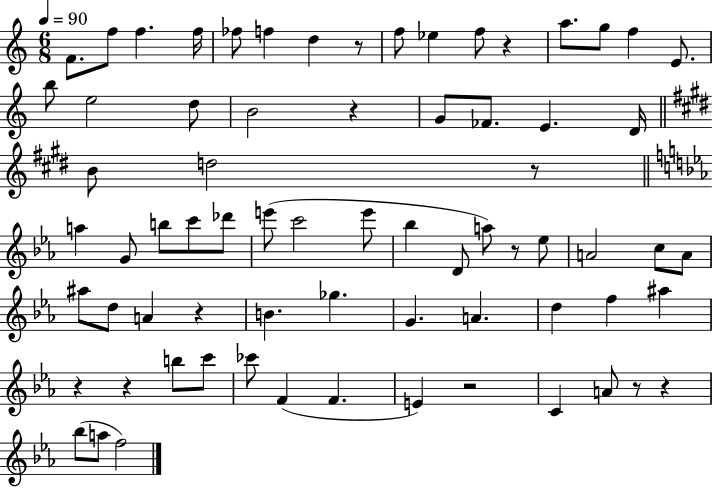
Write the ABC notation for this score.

X:1
T:
M:6/8
L:1/8
Q:1/4=90
K:C
F3/2 f f3 f/2 | _f =f2 d2 z | f _e2 f z2 | a3/2 g f2 E3/2 |
b e4 d | B4 z2 | G _F3/2 E3 D/2 ||
K:E
B =d4 z ||
K:Eb
=a2 G =b c' _d' | (=e' c'4 =e' | b2 D =a) z e | =A4 c =A |
^a d =A2 z2 | =B3 _g3 | G3 =A3 | d2 f2 ^a2 |
z2 z2 =b c' | _c' (F2 F3 | =E2) z4 | C2 =A z z2 |
(b =a f4) |]